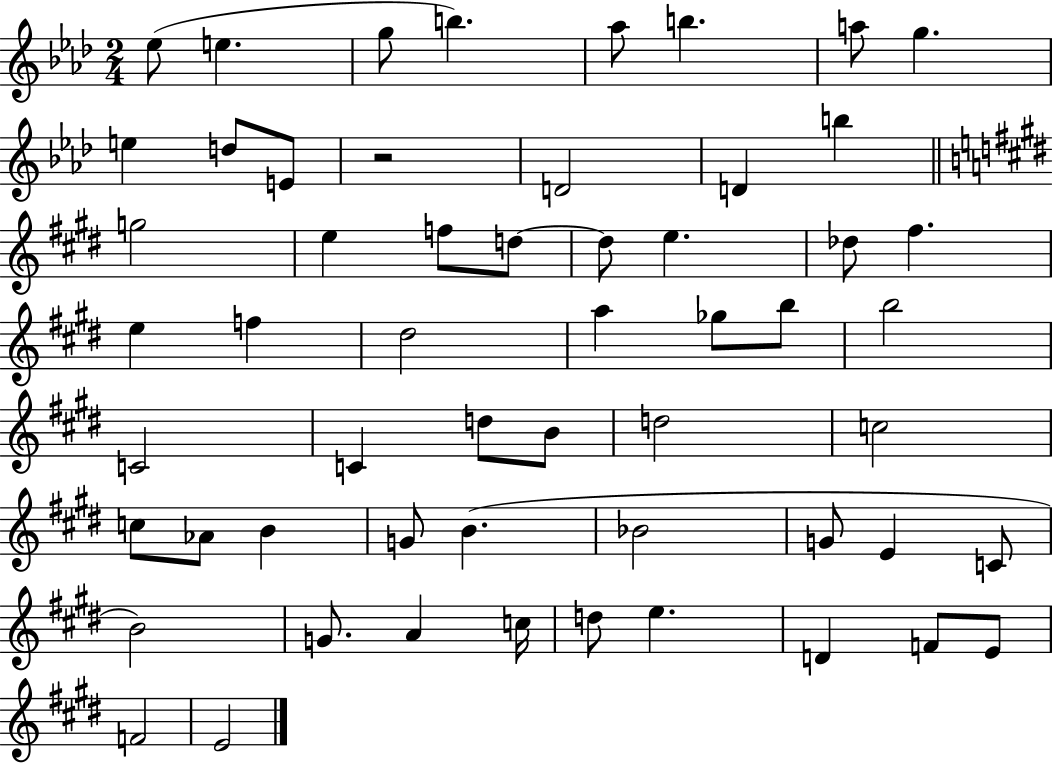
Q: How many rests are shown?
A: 1